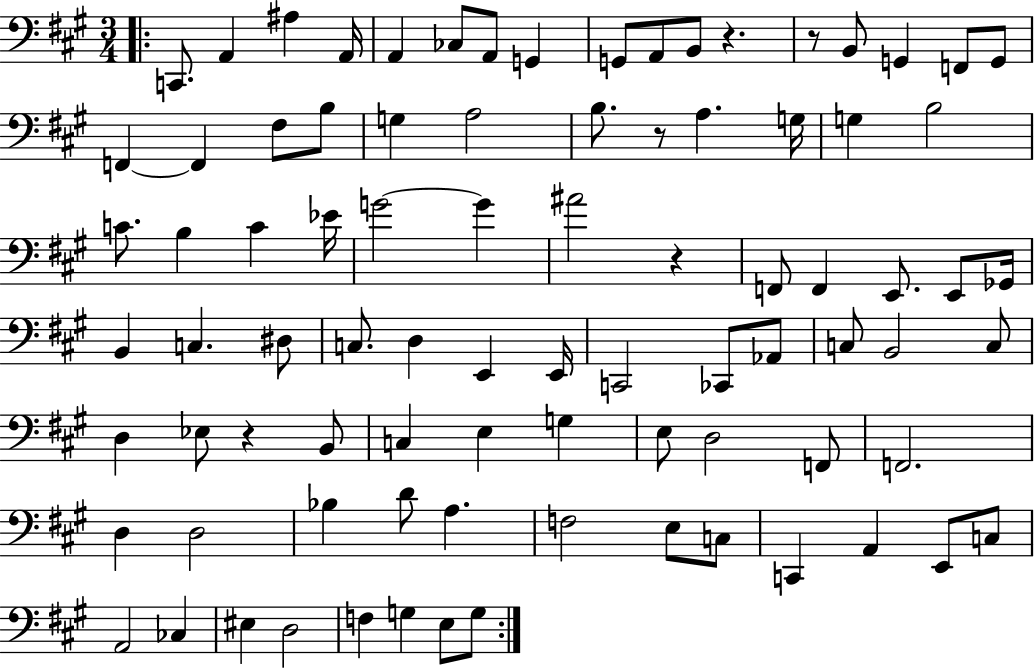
C2/e. A2/q A#3/q A2/s A2/q Cb3/e A2/e G2/q G2/e A2/e B2/e R/q. R/e B2/e G2/q F2/e G2/e F2/q F2/q F#3/e B3/e G3/q A3/h B3/e. R/e A3/q. G3/s G3/q B3/h C4/e. B3/q C4/q Eb4/s G4/h G4/q A#4/h R/q F2/e F2/q E2/e. E2/e Gb2/s B2/q C3/q. D#3/e C3/e. D3/q E2/q E2/s C2/h Cb2/e Ab2/e C3/e B2/h C3/e D3/q Eb3/e R/q B2/e C3/q E3/q G3/q E3/e D3/h F2/e F2/h. D3/q D3/h Bb3/q D4/e A3/q. F3/h E3/e C3/e C2/q A2/q E2/e C3/e A2/h Cb3/q E#3/q D3/h F3/q G3/q E3/e G3/e